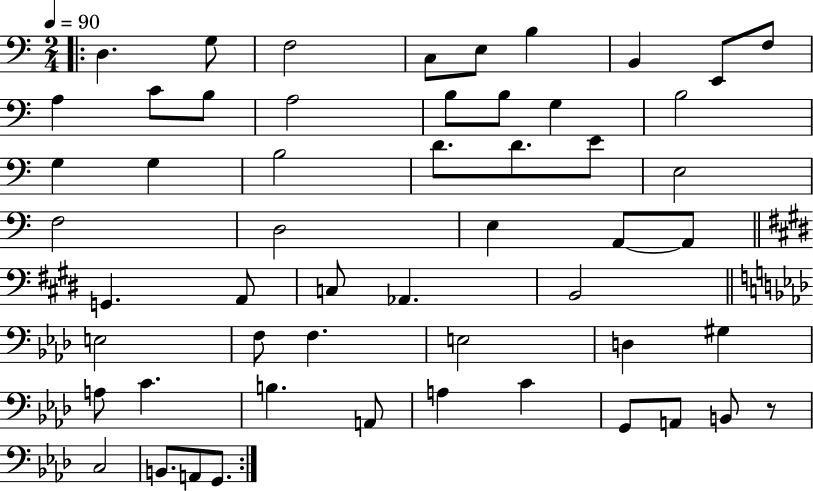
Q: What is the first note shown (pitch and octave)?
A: D3